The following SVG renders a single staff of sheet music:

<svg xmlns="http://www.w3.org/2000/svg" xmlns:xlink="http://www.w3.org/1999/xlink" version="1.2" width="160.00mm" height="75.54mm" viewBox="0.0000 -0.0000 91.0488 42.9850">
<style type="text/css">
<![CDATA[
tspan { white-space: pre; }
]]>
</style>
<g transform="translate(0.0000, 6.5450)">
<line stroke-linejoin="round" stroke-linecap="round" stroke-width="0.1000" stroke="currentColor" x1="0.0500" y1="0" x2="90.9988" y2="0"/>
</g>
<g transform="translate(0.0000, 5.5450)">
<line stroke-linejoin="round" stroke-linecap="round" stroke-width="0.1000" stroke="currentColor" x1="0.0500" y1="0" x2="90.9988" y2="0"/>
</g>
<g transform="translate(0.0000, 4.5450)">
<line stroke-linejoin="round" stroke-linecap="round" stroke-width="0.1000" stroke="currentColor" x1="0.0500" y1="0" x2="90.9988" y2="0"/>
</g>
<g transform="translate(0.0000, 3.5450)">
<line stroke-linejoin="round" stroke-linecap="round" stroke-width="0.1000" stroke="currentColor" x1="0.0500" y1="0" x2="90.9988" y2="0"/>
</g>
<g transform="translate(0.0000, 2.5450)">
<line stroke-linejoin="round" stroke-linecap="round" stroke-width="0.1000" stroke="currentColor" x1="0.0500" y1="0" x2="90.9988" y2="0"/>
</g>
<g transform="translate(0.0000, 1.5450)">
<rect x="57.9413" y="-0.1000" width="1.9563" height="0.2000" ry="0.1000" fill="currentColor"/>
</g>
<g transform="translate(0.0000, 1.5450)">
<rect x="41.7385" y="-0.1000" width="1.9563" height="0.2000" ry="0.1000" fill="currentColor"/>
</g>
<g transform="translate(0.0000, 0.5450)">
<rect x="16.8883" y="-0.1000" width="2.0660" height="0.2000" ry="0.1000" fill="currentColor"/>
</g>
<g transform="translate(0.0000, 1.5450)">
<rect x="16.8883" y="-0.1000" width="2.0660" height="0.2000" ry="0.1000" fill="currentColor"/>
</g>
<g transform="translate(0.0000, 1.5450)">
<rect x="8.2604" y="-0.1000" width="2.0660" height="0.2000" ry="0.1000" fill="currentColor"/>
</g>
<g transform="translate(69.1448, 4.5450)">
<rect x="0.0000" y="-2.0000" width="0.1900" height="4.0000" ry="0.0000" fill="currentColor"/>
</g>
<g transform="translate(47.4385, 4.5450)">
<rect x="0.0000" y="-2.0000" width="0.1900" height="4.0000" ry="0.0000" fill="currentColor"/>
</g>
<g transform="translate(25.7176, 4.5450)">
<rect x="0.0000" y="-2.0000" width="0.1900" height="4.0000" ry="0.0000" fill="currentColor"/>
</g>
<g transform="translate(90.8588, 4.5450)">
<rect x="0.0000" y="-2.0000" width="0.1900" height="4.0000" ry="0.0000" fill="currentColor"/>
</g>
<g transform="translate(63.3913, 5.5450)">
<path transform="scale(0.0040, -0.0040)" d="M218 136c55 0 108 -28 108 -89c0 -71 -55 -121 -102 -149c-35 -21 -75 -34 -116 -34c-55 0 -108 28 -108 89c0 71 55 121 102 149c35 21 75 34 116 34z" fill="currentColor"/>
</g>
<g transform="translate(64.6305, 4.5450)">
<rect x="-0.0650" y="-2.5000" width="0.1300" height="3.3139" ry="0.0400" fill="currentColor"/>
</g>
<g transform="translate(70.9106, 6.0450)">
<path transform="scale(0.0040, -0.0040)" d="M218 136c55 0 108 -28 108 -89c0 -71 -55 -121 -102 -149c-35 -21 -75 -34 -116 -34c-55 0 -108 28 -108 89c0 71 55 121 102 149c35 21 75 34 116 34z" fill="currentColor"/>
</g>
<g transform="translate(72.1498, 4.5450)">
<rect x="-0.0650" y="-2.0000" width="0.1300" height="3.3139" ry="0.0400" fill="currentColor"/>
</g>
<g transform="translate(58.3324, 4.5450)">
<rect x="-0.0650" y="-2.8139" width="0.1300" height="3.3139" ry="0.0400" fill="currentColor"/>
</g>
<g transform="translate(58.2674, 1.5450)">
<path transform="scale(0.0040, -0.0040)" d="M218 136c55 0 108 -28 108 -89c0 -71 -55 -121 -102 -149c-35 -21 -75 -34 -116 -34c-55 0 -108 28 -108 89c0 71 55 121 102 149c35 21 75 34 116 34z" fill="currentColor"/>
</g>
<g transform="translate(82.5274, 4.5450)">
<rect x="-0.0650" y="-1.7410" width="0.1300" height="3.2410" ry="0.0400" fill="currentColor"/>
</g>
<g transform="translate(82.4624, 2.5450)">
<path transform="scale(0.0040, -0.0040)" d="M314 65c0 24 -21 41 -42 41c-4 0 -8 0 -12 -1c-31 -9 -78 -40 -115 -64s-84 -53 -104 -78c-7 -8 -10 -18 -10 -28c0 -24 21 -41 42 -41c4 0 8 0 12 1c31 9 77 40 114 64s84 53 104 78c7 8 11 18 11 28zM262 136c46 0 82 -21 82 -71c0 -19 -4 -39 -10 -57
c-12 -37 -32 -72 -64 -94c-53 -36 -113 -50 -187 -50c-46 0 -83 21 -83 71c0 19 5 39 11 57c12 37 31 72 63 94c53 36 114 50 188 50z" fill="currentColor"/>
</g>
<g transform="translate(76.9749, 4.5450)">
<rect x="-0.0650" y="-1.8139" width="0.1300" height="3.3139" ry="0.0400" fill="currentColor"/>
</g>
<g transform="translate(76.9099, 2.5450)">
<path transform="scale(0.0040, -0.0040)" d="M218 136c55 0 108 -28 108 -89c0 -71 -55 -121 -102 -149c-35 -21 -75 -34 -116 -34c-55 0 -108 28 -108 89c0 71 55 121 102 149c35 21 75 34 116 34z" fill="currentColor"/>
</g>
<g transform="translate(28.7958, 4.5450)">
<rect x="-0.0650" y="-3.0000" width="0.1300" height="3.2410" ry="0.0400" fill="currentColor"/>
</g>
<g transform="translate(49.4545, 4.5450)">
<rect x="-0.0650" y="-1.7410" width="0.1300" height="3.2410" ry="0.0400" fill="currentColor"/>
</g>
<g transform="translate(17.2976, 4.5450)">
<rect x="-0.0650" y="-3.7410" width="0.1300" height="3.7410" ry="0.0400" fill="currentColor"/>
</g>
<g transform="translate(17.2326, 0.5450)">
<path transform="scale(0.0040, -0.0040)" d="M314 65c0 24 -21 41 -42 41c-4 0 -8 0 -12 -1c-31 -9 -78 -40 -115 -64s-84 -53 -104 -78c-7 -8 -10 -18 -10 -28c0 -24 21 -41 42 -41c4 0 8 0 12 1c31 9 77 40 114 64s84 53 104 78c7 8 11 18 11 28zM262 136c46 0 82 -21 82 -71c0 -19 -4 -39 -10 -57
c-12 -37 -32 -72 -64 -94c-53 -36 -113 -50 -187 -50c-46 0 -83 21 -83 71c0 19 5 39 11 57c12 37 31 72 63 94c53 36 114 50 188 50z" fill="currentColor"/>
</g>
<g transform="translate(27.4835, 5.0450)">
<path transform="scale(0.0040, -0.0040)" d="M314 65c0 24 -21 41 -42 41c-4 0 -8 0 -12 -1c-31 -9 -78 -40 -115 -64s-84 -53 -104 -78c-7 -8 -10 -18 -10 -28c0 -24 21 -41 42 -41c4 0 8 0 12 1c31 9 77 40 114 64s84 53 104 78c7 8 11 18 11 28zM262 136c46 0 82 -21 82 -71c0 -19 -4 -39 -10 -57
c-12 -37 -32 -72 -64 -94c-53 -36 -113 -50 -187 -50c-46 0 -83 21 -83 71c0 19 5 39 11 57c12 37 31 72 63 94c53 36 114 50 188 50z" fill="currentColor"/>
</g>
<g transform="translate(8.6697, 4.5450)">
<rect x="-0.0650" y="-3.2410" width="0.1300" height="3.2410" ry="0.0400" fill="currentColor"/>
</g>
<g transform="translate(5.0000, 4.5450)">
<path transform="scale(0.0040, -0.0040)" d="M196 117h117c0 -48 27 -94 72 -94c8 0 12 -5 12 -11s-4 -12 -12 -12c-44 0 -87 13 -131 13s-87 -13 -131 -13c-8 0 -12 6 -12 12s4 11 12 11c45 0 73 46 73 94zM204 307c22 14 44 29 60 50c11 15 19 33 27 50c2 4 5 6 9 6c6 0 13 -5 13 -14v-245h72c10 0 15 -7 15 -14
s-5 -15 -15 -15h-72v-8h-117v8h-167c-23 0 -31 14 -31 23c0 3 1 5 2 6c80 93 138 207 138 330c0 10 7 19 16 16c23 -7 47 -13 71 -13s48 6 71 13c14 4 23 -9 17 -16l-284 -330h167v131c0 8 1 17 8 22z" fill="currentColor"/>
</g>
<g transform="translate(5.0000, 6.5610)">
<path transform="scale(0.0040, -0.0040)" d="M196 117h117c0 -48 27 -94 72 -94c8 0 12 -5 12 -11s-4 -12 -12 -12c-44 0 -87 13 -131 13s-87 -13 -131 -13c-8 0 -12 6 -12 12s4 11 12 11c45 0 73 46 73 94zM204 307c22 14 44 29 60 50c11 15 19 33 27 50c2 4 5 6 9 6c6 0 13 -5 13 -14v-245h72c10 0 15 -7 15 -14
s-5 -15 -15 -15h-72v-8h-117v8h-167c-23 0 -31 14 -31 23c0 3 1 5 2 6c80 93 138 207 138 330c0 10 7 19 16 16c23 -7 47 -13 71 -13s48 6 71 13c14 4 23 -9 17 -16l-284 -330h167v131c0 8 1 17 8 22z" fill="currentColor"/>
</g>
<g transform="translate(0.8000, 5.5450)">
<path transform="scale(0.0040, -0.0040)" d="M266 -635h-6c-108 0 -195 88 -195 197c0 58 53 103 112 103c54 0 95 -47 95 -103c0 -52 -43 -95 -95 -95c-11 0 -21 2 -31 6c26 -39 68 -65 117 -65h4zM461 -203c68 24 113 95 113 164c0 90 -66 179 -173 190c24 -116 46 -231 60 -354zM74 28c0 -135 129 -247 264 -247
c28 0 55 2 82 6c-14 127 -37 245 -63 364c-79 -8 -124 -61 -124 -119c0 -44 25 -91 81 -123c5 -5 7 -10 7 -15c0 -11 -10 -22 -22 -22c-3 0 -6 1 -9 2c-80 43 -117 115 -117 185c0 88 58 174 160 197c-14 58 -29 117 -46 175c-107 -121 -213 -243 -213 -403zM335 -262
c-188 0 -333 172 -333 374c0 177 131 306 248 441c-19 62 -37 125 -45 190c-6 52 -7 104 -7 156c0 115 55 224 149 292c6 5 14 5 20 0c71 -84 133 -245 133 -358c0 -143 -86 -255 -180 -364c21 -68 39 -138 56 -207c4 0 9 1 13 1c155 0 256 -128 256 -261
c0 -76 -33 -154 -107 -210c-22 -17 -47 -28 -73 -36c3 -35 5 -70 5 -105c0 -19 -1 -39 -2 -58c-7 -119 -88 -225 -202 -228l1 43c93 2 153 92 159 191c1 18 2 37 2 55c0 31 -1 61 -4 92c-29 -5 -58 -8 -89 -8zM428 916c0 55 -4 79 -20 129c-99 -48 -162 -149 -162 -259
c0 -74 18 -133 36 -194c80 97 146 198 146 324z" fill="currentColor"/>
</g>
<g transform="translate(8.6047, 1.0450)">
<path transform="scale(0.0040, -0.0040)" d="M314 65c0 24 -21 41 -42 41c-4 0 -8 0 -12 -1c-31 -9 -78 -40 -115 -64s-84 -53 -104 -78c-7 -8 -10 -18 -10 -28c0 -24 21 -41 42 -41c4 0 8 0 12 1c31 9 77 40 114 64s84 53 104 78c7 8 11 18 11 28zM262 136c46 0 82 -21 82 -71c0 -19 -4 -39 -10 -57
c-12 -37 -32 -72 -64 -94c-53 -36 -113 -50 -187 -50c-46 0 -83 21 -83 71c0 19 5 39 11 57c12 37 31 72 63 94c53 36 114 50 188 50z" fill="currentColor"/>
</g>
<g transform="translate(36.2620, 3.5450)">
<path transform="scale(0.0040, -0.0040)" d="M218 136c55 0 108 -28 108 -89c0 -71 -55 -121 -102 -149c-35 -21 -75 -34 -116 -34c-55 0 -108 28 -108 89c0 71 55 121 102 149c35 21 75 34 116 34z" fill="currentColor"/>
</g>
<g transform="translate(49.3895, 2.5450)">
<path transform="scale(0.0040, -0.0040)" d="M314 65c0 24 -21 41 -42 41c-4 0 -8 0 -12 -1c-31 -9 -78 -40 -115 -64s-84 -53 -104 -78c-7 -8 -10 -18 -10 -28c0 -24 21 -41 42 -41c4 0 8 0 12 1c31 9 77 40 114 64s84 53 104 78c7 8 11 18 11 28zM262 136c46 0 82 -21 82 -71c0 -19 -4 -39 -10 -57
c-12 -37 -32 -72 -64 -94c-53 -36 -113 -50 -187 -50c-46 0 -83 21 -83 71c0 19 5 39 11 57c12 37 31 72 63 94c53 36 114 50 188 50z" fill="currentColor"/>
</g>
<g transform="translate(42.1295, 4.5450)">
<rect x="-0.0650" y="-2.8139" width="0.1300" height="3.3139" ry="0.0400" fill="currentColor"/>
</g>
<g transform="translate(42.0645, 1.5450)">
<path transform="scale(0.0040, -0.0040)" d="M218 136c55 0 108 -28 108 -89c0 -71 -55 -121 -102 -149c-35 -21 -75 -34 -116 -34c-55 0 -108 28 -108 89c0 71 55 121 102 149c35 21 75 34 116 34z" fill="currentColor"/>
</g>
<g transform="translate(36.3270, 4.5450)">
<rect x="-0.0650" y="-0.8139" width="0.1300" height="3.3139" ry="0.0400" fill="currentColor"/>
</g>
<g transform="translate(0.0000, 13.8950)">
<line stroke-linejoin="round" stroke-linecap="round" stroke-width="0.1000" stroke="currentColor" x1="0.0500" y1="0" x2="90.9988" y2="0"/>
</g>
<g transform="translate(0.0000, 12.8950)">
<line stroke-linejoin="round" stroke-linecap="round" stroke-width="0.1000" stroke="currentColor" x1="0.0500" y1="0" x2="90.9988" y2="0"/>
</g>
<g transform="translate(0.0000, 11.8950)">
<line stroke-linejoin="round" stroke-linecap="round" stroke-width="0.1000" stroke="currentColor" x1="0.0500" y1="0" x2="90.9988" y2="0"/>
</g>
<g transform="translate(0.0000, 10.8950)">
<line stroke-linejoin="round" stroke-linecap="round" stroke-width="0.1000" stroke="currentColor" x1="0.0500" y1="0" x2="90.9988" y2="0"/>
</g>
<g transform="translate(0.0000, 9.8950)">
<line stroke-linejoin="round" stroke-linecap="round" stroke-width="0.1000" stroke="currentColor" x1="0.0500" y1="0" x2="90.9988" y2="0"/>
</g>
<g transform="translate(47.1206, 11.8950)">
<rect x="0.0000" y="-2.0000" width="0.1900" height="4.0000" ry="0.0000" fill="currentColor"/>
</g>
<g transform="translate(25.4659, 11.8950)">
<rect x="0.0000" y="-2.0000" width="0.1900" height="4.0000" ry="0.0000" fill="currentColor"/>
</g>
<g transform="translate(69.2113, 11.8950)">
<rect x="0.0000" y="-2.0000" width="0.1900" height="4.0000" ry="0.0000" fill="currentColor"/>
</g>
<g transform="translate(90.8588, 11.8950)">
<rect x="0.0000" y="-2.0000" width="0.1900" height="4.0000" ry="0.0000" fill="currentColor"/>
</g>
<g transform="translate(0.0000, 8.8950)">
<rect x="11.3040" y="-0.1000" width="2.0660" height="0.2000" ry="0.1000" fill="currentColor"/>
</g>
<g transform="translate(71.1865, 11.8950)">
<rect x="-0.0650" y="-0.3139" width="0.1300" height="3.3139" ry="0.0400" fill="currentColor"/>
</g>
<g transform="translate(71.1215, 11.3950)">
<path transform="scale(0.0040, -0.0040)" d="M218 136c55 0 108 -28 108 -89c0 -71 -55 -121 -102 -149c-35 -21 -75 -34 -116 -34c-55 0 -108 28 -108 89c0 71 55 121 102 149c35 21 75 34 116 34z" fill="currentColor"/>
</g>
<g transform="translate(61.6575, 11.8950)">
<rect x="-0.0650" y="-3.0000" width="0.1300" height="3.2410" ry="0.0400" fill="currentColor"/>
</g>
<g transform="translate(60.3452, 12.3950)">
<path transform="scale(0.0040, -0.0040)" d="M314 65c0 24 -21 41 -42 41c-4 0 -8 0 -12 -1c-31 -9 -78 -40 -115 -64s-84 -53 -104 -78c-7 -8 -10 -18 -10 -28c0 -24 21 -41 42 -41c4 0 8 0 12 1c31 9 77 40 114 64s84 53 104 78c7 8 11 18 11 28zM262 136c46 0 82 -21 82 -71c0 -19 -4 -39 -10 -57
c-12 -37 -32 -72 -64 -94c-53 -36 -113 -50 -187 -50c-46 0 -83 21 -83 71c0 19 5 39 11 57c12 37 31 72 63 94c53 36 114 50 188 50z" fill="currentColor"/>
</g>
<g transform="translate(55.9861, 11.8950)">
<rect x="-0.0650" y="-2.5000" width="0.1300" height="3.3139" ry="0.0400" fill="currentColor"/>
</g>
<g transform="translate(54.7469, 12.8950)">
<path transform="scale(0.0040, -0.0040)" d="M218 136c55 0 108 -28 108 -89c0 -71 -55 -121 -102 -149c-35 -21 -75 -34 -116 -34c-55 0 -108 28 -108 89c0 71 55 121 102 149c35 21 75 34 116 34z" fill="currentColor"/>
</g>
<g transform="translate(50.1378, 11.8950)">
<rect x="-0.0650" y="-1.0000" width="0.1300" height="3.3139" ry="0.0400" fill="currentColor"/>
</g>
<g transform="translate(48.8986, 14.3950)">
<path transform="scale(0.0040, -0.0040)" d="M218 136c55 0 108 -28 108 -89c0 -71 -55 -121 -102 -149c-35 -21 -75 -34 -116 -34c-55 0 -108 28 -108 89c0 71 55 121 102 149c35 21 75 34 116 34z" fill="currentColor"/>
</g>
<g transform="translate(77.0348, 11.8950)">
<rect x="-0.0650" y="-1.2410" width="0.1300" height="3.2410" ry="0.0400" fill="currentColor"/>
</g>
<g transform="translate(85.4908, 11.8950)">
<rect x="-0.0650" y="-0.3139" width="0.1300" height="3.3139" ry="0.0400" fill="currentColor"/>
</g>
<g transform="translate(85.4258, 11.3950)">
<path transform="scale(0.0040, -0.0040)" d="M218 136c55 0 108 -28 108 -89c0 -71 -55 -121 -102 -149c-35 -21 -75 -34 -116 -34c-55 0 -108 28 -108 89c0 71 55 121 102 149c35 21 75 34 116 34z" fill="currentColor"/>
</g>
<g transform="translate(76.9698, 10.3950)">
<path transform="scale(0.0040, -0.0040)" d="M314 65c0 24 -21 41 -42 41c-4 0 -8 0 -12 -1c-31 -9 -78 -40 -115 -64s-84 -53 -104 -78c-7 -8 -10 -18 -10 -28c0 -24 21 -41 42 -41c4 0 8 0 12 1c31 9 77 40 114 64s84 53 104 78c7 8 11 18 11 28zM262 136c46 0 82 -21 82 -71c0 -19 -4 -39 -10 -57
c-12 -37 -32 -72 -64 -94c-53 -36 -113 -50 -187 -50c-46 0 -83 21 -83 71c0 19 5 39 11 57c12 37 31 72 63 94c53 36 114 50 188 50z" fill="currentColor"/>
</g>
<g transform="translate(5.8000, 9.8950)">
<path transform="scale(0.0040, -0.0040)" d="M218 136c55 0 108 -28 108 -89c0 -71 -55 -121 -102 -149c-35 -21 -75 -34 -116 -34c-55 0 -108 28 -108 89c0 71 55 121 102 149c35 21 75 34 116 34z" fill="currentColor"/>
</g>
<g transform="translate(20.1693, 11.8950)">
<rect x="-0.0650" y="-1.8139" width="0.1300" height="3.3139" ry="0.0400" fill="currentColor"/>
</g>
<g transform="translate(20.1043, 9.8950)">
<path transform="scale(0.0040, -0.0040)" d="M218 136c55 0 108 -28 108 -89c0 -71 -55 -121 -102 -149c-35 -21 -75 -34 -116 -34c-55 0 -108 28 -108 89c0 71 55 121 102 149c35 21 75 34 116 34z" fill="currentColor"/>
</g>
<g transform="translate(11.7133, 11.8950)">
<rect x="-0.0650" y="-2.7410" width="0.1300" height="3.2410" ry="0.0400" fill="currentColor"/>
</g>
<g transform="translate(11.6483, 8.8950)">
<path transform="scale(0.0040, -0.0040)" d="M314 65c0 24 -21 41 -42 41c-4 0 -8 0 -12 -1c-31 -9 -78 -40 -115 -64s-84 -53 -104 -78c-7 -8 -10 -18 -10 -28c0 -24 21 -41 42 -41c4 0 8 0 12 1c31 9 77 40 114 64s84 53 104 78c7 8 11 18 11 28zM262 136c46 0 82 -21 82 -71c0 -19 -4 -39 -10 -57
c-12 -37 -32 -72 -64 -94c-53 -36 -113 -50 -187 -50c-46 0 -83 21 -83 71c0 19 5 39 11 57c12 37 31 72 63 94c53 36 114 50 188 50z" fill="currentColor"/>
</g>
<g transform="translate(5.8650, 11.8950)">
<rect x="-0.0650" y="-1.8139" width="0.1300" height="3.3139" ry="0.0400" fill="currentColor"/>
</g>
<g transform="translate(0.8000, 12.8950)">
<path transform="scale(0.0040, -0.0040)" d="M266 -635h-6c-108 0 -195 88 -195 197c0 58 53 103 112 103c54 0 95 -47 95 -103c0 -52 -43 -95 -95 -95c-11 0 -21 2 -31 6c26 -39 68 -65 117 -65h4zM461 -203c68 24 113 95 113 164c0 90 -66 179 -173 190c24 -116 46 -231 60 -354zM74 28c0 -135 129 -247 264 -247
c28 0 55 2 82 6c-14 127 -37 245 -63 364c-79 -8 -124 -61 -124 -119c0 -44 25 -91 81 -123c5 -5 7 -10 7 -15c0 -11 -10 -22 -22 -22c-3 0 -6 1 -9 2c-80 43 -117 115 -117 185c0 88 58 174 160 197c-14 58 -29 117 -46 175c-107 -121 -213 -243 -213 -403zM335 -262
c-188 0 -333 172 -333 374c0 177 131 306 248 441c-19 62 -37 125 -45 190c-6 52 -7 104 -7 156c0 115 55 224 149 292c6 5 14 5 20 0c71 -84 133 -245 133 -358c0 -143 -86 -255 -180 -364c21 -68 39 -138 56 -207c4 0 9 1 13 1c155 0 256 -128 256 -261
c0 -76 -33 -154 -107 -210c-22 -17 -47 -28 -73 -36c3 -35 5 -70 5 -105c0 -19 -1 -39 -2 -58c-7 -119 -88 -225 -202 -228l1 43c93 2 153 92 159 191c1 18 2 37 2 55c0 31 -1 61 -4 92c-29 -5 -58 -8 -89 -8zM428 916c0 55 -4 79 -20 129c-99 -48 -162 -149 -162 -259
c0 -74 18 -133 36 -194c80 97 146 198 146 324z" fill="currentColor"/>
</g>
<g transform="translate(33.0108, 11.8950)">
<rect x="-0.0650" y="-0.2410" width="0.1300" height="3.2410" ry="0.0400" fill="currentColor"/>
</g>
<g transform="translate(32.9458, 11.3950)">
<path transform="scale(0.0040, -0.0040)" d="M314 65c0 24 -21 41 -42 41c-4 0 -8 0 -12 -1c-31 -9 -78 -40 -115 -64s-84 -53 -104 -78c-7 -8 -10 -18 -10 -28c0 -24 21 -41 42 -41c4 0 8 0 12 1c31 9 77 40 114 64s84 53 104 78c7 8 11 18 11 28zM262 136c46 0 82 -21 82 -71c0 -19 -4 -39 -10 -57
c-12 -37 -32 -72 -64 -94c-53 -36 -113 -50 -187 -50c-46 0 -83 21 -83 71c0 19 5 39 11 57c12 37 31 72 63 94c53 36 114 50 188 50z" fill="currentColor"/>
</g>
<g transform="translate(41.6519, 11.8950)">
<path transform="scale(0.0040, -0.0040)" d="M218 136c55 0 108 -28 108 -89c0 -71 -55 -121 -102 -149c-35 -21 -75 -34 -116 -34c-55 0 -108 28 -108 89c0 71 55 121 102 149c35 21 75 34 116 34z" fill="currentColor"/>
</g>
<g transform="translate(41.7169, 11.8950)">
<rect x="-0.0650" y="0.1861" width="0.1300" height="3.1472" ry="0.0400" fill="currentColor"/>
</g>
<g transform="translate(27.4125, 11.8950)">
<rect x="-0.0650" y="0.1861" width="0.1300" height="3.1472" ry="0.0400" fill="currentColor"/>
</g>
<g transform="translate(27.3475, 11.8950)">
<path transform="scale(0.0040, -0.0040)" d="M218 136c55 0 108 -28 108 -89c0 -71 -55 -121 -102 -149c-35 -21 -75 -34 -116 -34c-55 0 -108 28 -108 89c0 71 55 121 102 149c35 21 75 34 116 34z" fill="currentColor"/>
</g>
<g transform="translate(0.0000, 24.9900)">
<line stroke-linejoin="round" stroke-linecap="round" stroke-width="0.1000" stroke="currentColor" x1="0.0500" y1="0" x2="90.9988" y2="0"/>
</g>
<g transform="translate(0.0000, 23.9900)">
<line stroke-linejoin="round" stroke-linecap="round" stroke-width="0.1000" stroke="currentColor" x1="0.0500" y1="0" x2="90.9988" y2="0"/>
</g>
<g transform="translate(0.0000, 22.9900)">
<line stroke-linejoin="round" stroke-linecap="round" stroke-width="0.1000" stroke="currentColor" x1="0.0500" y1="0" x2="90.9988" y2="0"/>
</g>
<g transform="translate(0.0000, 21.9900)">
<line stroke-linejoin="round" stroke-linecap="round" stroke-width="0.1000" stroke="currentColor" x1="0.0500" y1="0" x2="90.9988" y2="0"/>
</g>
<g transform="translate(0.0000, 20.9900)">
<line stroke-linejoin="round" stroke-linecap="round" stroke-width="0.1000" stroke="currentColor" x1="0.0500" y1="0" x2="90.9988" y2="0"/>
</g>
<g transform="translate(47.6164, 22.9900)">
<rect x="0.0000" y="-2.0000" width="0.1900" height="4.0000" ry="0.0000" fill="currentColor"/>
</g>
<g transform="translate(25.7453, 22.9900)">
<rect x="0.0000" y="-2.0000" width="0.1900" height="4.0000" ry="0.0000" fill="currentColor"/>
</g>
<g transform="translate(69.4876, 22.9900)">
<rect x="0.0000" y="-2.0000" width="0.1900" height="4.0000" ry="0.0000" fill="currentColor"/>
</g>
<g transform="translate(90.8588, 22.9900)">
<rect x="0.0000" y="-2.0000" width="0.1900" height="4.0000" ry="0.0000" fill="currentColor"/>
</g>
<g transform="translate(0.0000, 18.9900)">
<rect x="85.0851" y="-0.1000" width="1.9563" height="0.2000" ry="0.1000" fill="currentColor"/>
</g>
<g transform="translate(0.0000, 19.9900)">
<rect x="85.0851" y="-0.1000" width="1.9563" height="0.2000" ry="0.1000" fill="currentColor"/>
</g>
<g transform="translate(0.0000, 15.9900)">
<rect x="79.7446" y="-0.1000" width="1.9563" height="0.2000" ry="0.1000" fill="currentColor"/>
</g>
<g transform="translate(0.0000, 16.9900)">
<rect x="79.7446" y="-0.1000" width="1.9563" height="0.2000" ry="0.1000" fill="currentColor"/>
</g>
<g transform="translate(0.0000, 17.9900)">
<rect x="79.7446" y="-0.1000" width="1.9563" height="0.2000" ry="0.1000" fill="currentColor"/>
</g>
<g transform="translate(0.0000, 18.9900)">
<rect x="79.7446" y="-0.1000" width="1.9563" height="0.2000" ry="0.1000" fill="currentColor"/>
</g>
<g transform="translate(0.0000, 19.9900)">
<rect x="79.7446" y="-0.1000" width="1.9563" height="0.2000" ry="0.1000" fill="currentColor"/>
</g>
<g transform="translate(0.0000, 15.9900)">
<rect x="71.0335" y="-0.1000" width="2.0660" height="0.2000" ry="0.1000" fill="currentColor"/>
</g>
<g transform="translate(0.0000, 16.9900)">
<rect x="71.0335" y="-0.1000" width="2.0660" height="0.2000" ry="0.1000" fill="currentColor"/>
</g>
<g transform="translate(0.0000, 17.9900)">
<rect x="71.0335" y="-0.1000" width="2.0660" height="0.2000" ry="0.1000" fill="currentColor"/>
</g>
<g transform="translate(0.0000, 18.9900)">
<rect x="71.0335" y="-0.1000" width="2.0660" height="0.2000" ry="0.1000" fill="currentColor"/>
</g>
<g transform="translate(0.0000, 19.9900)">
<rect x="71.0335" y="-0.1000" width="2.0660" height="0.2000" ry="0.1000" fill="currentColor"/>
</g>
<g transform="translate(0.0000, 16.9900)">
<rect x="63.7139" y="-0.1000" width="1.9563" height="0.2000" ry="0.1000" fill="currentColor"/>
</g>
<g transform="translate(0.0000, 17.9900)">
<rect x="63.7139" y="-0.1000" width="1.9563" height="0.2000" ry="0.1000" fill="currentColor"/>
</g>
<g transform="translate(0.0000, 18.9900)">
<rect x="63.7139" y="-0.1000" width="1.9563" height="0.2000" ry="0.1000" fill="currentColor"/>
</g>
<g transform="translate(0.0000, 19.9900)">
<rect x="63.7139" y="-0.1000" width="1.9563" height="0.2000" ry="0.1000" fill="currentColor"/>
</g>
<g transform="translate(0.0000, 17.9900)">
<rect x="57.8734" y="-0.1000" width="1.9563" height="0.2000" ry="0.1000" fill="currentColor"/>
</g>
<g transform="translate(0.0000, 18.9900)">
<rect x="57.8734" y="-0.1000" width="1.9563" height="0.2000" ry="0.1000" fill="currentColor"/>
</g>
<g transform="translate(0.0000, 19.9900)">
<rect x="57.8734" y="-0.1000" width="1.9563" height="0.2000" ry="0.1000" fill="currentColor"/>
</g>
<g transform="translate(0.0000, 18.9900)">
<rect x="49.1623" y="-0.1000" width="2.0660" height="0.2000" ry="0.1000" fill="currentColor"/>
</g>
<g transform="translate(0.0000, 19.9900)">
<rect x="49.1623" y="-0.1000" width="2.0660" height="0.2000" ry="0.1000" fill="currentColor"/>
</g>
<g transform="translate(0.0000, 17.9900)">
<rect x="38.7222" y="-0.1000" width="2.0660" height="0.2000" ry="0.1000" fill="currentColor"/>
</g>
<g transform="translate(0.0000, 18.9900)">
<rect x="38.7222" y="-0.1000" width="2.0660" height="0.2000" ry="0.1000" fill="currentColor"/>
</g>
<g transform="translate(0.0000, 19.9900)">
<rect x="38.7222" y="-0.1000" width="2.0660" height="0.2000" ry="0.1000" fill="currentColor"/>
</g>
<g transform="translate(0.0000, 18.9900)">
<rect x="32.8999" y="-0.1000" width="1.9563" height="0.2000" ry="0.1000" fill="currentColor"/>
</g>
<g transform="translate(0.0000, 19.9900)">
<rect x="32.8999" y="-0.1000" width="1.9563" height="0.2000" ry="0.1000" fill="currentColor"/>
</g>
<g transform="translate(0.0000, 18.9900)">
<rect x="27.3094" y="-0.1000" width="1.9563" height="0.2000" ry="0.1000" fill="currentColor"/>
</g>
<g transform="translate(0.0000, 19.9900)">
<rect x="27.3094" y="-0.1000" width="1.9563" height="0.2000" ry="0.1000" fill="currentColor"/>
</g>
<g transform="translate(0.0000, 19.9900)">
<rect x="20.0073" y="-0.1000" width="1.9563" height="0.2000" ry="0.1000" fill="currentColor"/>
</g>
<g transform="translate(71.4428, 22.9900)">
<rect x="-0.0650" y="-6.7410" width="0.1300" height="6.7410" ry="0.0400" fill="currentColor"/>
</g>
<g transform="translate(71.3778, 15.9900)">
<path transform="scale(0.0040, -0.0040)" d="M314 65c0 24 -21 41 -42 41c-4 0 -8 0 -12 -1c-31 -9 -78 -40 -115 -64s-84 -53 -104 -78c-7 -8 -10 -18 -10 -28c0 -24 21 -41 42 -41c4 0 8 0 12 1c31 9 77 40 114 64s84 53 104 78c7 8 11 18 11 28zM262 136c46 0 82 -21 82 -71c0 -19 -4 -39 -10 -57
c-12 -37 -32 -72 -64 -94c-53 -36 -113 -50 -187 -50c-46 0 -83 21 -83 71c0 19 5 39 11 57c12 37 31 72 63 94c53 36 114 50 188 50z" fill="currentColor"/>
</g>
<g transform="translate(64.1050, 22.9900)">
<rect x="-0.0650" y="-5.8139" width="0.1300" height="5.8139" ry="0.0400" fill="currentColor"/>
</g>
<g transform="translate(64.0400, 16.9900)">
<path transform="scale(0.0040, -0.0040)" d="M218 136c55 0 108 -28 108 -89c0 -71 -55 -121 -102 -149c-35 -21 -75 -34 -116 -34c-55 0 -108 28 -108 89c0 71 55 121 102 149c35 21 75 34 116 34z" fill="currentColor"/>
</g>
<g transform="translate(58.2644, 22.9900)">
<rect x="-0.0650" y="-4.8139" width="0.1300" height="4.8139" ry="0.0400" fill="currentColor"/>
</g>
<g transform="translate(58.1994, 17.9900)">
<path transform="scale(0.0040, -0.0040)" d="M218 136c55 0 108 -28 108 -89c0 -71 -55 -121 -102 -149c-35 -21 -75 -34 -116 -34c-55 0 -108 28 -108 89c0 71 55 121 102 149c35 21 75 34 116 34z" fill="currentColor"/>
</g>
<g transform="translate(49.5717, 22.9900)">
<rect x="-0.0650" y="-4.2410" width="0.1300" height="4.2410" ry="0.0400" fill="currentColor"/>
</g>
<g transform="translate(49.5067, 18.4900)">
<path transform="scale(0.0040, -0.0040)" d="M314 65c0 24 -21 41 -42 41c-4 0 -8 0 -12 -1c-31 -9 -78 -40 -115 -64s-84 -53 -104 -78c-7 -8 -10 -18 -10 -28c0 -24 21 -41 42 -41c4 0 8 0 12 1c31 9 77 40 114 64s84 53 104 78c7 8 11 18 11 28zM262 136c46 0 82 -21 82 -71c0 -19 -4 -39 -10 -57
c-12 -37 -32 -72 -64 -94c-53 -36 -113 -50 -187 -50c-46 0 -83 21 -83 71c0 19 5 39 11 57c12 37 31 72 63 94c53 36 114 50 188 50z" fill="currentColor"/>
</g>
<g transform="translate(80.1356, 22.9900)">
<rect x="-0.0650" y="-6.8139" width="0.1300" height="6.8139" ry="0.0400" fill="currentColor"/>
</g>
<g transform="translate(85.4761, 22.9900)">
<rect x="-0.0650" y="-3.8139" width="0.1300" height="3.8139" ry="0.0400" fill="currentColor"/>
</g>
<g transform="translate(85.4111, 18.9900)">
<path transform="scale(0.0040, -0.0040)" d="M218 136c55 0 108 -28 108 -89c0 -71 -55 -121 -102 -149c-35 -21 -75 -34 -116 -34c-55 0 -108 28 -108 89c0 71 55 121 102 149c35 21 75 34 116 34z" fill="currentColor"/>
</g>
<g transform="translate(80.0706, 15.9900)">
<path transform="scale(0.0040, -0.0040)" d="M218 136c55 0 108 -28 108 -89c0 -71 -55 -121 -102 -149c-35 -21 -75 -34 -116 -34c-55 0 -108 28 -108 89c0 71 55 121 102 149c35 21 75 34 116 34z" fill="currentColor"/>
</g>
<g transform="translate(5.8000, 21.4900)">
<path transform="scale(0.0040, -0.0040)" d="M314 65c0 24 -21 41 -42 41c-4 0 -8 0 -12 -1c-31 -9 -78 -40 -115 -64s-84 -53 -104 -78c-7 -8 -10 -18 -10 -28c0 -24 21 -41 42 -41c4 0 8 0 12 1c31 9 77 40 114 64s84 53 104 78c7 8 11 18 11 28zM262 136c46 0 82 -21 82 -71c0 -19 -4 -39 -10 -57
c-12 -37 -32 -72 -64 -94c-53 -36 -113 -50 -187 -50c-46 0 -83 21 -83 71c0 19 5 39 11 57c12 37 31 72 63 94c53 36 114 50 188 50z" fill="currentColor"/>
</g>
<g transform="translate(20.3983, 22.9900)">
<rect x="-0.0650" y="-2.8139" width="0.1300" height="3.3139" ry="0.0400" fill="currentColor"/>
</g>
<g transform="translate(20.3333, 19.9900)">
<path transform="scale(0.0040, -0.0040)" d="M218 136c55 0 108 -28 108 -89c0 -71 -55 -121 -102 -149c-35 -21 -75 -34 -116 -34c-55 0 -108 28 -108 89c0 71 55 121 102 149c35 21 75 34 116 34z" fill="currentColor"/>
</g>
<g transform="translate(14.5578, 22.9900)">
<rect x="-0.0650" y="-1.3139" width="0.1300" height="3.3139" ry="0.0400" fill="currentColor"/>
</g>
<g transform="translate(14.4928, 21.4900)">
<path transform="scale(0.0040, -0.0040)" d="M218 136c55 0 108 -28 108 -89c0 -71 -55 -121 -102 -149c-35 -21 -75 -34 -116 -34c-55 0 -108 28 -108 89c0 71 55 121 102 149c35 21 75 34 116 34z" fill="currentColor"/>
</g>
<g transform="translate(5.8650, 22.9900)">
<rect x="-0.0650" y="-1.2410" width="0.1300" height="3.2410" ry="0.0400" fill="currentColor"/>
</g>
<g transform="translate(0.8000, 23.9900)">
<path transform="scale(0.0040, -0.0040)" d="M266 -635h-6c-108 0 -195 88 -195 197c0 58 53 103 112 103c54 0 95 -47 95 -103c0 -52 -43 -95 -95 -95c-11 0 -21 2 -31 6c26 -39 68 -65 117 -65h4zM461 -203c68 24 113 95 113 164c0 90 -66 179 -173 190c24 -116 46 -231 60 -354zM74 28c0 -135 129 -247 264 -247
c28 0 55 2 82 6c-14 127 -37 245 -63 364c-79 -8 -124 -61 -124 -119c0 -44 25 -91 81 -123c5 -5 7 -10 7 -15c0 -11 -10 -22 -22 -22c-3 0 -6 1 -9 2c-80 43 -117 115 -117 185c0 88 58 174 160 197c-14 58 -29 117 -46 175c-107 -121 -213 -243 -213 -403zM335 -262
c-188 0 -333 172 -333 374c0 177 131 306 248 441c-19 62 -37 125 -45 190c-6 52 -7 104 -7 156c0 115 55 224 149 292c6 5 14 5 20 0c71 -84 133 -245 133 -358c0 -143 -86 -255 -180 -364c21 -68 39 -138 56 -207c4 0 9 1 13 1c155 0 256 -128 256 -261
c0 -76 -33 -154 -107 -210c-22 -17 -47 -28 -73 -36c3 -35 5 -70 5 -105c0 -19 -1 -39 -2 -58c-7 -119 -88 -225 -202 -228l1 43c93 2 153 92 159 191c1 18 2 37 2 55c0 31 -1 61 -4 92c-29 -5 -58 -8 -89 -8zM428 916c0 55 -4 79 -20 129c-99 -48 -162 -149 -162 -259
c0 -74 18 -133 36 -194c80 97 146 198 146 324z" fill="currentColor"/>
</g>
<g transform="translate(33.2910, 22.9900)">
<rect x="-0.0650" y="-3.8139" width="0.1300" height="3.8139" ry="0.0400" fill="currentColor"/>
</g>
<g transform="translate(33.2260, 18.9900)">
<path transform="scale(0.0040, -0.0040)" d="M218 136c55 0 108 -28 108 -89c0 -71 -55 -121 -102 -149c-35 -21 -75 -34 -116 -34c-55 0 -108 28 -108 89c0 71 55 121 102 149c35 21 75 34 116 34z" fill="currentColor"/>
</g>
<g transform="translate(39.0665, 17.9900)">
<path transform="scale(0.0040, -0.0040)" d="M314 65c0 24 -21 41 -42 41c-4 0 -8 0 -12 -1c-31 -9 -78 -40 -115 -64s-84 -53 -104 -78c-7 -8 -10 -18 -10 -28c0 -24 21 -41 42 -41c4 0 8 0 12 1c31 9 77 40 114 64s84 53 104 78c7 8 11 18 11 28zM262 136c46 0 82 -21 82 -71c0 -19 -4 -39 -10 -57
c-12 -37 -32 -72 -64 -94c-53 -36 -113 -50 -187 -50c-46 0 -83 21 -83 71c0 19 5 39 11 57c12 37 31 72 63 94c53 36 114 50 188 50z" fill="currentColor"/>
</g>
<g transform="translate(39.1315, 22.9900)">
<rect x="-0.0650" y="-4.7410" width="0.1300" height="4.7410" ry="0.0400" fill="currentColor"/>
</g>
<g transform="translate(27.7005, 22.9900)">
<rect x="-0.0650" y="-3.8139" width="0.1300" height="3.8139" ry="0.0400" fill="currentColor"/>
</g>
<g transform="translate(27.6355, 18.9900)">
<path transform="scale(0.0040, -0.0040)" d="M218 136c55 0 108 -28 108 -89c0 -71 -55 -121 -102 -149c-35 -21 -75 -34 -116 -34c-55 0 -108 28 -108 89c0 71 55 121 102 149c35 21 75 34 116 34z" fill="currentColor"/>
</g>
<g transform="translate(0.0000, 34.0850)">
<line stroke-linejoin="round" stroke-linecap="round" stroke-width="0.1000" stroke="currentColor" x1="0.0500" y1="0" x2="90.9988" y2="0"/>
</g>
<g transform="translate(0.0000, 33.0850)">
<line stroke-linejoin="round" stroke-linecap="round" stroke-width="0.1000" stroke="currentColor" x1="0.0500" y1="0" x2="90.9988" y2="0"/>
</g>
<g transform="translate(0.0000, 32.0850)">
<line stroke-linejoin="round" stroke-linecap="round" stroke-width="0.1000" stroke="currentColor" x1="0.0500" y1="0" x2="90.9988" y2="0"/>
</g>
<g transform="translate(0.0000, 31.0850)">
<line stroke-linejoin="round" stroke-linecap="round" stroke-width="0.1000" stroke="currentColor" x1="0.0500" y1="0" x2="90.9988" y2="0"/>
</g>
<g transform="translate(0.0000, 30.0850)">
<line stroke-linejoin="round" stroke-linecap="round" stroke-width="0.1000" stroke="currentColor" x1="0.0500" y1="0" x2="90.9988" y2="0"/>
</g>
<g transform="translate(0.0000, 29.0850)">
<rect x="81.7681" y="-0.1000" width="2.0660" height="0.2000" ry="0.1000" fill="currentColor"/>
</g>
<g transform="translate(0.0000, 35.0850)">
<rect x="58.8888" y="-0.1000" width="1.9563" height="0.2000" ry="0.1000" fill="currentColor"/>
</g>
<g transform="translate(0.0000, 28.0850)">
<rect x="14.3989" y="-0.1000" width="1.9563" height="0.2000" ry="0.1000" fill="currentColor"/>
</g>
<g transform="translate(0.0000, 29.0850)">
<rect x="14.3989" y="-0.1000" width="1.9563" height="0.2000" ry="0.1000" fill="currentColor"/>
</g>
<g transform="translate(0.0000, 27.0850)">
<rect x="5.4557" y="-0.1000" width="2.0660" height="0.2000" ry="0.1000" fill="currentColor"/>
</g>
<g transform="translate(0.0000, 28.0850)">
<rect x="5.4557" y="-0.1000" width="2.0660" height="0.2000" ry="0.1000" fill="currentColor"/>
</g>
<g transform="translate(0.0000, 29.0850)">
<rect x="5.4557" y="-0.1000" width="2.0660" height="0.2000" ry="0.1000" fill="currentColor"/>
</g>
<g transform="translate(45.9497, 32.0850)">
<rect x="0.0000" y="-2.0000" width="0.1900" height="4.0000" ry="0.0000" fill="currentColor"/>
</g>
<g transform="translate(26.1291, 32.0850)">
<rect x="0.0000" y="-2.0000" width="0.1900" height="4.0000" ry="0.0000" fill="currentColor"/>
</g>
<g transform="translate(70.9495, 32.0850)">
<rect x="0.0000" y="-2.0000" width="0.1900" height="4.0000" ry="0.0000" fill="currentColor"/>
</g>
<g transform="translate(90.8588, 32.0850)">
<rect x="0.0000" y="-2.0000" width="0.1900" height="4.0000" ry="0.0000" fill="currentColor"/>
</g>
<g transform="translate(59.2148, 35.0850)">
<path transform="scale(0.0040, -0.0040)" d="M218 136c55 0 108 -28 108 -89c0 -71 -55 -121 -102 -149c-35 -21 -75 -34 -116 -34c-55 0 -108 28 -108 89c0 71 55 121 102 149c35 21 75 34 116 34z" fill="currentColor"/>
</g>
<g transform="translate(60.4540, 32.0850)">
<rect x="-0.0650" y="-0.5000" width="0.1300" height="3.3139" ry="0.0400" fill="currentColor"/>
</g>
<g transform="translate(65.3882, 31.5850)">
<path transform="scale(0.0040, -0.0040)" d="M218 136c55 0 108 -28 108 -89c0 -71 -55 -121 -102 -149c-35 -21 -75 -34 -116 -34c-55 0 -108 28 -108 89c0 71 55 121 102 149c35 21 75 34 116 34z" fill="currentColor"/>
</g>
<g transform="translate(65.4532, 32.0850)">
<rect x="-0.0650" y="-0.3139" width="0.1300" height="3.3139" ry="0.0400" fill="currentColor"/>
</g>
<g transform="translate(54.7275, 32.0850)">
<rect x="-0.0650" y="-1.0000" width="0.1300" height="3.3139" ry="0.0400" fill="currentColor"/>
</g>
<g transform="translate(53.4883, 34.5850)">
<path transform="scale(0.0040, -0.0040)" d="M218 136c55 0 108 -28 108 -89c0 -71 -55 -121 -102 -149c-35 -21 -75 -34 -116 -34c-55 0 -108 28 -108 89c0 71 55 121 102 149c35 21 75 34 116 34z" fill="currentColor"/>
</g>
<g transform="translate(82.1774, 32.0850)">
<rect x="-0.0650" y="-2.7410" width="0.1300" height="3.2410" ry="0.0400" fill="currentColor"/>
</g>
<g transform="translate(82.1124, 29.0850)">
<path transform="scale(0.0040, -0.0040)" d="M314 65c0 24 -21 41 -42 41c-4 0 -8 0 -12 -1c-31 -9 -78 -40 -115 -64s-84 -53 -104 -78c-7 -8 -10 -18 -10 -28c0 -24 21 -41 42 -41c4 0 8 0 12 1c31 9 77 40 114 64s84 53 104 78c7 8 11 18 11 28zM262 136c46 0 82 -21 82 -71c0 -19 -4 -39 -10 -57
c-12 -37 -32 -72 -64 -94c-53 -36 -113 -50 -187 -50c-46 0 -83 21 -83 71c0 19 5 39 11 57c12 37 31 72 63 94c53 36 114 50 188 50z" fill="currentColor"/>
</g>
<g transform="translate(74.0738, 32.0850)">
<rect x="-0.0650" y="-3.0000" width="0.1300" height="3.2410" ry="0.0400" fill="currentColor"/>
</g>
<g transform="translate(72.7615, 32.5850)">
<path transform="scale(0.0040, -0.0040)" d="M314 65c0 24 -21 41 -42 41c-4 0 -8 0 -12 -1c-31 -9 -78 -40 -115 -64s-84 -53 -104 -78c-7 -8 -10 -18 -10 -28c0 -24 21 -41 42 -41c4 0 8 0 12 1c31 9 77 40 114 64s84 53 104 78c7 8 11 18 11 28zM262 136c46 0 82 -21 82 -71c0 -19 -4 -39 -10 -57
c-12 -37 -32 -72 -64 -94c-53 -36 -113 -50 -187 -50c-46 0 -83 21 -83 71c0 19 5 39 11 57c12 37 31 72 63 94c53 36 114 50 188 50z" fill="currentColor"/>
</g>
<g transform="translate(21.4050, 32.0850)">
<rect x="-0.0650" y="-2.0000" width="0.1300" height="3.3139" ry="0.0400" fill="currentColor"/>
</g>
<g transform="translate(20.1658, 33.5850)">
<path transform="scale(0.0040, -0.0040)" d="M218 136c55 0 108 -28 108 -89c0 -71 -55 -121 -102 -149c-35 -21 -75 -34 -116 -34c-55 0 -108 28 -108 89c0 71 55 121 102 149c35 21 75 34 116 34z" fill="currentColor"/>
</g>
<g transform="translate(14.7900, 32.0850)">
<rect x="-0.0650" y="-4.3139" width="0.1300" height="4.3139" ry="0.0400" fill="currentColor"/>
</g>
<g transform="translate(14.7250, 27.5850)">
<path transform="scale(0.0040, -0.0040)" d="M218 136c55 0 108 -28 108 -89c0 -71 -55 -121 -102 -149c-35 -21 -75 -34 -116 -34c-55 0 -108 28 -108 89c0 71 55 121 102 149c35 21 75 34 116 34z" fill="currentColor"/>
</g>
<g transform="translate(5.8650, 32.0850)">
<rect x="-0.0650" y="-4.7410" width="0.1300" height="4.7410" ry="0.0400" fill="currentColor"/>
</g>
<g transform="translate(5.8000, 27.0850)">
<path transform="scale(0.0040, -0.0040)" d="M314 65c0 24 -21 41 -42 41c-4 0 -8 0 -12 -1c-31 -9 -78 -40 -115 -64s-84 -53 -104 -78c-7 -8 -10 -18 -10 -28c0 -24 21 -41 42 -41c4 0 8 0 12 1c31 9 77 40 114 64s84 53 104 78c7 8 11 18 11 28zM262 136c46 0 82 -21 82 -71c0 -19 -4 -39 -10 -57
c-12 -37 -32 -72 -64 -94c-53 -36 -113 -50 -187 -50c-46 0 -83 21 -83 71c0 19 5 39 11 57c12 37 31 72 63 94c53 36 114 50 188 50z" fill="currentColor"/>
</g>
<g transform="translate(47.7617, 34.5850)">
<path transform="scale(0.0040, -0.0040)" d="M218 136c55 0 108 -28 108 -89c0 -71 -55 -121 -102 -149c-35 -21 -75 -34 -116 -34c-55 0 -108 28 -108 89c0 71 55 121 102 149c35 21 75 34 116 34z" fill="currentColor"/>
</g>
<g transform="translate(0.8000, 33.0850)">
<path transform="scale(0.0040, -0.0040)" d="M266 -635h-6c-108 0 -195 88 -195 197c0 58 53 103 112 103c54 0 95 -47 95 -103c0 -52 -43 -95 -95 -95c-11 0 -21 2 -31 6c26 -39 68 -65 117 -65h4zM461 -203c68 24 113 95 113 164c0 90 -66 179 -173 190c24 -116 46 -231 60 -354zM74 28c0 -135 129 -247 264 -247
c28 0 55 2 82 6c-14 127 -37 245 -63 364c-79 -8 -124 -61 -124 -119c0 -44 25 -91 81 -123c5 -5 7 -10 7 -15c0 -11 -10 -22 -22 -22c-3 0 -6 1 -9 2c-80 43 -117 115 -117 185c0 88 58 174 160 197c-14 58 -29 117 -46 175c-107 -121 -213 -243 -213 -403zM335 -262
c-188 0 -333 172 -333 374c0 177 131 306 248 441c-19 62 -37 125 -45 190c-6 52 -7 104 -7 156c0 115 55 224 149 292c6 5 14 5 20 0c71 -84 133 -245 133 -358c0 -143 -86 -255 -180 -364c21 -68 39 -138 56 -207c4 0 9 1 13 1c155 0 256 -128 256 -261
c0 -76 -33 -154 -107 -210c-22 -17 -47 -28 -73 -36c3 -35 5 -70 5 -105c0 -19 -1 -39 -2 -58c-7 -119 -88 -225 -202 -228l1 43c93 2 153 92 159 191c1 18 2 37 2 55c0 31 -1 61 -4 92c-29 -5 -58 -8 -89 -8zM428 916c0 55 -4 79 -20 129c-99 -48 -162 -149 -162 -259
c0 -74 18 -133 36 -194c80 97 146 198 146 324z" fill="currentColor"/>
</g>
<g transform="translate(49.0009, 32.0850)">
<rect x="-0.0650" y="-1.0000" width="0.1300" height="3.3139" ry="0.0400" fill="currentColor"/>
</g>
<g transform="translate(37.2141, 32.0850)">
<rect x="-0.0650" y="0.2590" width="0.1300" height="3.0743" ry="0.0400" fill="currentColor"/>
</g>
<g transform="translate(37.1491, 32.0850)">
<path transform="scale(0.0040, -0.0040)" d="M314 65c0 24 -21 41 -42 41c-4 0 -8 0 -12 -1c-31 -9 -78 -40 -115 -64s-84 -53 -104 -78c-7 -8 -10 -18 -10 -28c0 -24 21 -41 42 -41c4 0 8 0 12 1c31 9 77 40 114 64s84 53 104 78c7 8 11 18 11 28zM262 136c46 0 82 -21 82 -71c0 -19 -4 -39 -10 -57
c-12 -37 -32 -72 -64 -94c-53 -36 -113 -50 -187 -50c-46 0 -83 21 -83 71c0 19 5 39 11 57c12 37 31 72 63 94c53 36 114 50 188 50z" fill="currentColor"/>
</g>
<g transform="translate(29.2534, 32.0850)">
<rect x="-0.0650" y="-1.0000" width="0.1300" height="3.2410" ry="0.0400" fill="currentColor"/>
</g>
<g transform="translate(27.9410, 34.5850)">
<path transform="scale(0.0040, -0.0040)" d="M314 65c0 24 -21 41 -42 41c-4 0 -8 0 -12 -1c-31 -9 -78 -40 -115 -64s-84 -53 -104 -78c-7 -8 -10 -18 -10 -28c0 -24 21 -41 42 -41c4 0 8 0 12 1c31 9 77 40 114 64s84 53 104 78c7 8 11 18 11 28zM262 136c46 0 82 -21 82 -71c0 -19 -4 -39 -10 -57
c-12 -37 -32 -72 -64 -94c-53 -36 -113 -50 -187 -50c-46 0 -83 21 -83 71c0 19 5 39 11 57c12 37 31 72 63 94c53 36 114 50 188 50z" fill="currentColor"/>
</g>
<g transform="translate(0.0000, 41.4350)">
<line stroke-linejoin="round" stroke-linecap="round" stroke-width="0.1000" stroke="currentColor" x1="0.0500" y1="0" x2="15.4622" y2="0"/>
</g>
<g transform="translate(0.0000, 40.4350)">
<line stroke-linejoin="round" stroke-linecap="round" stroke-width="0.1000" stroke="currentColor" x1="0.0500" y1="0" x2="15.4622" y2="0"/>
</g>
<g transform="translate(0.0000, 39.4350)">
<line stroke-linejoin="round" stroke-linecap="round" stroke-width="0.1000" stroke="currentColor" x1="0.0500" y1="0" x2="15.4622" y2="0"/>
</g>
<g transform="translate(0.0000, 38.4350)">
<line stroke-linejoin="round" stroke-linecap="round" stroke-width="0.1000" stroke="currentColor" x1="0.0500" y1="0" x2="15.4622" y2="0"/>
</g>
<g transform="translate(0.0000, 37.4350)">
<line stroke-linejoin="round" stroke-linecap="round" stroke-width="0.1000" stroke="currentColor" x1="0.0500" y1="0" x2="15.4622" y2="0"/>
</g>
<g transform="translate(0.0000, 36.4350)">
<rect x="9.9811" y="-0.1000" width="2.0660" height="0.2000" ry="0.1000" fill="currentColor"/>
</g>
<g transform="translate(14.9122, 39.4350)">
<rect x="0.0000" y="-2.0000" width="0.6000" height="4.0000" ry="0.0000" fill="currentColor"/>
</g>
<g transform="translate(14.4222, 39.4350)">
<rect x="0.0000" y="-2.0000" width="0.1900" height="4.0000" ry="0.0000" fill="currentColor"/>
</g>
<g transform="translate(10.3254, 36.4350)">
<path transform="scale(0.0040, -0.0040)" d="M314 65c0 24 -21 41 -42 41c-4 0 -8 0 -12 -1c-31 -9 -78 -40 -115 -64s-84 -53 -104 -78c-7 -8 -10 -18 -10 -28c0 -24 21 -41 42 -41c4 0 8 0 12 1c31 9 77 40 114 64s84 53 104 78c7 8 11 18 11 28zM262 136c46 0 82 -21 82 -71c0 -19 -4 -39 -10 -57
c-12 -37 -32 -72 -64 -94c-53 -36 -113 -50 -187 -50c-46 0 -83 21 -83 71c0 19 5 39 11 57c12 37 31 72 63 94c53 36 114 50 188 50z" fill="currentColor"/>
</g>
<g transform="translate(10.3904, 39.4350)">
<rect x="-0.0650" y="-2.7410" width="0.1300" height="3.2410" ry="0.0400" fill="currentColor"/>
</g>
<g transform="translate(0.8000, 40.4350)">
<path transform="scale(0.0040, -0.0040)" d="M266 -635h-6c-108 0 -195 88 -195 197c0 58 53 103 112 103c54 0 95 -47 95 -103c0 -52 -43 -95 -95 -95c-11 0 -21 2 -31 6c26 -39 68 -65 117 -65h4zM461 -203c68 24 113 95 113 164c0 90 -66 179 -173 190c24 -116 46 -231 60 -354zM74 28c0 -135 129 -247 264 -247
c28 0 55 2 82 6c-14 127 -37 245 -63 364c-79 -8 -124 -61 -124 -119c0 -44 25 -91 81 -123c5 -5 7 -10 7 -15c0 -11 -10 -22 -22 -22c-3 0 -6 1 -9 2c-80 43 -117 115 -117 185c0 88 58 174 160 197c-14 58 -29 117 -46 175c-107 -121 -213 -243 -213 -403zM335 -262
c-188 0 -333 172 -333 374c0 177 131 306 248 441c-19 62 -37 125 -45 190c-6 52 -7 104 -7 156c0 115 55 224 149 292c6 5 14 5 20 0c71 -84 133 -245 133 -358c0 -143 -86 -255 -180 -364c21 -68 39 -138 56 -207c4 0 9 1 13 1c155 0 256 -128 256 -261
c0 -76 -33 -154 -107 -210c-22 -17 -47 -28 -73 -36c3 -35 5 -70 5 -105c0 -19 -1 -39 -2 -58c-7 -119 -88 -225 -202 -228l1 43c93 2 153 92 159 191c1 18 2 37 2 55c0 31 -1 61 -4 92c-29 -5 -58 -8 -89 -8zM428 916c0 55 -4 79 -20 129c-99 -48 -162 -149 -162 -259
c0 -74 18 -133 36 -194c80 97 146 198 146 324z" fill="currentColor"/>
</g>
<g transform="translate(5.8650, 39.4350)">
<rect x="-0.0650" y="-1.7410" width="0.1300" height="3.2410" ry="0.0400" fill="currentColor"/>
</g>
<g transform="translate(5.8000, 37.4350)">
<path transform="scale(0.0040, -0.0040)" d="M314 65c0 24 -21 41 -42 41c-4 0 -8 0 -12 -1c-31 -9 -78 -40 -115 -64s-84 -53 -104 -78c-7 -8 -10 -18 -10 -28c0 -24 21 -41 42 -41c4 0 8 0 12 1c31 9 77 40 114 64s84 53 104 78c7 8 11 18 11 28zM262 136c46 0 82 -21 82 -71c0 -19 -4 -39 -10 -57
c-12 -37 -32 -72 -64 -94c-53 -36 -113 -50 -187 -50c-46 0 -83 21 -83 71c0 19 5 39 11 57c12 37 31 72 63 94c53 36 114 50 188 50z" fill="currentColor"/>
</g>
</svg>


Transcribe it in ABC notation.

X:1
T:
M:4/4
L:1/8
K:C
b4 c'4 | A4 d2 a2 | f4 a2 G2 | F2 f2 f4 |
f2 a4 f2 | B2 c4 B2 | D2 G2 A4 | c2 e4 c2 |
e4 e2 a2 | c'2 c'2 e'4 | d'4 e'2 g'2 | b'4 b'2 c'2 |
e'4 d'2 F2 | D4 B4 | D2 D2 C2 c2 | A4 a4 |
f4 a4 |]